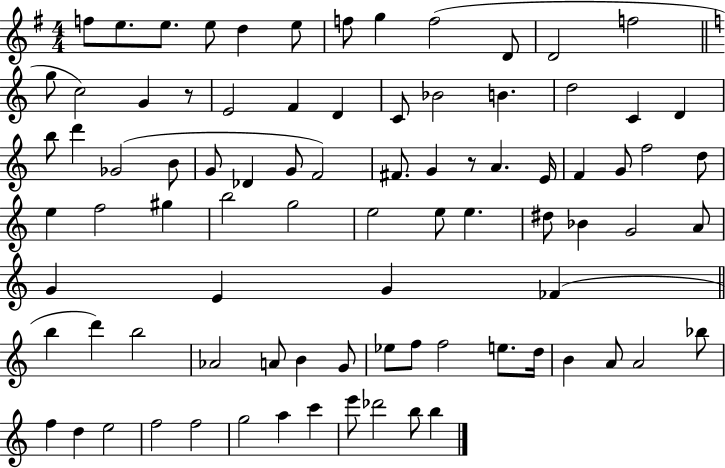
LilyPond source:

{
  \clef treble
  \numericTimeSignature
  \time 4/4
  \key g \major
  f''8 e''8. e''8. e''8 d''4 e''8 | f''8 g''4 f''2( d'8 | d'2 f''2 | \bar "||" \break \key c \major g''8 c''2) g'4 r8 | e'2 f'4 d'4 | c'8 bes'2 b'4. | d''2 c'4 d'4 | \break b''8 d'''4 ges'2( b'8 | g'8 des'4 g'8 f'2) | fis'8. g'4 r8 a'4. e'16 | f'4 g'8 f''2 d''8 | \break e''4 f''2 gis''4 | b''2 g''2 | e''2 e''8 e''4. | dis''8 bes'4 g'2 a'8 | \break g'4 e'4 g'4 fes'4( | \bar "||" \break \key a \minor b''4 d'''4) b''2 | aes'2 a'8 b'4 g'8 | ees''8 f''8 f''2 e''8. d''16 | b'4 a'8 a'2 bes''8 | \break f''4 d''4 e''2 | f''2 f''2 | g''2 a''4 c'''4 | e'''8 des'''2 b''8 b''4 | \break \bar "|."
}